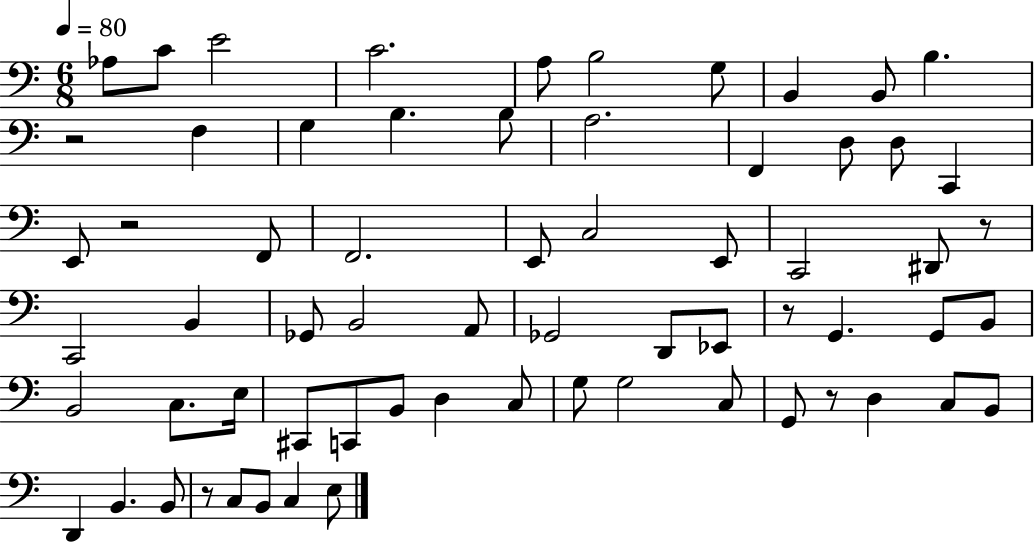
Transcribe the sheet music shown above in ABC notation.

X:1
T:
M:6/8
L:1/8
Q:1/4=80
K:C clef=bass
_A, C E4 | C6 | A, B,4 G, | B,,2 B,, B,3 |
z4 F,2 | G,2 B,3 B, | A,6 | F,,2 D, D, C,,2 |
E,, z4 F,, | F,,6 | E,, C,4 E,, | C,,4 ^D,, z |
C,,4 B,,2 | _G,, B,,4 A,, | _G,,4 D,, _E,, | z G,,3 G,, B,, |
B,,4 C,3/2 E,/2 | ^C,, =C,, B,, D,2 =C, | G, G,4 C, | G,, z D,2 C, B,, |
D,,2 B,,3 B,, | z C, B,, C,2 E, |]